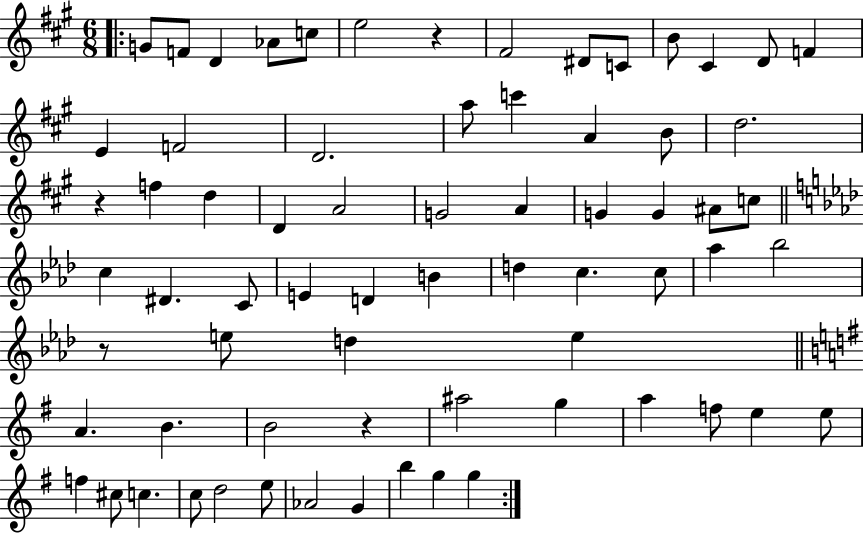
G4/e F4/e D4/q Ab4/e C5/e E5/h R/q F#4/h D#4/e C4/e B4/e C#4/q D4/e F4/q E4/q F4/h D4/h. A5/e C6/q A4/q B4/e D5/h. R/q F5/q D5/q D4/q A4/h G4/h A4/q G4/q G4/q A#4/e C5/e C5/q D#4/q. C4/e E4/q D4/q B4/q D5/q C5/q. C5/e Ab5/q Bb5/h R/e E5/e D5/q E5/q A4/q. B4/q. B4/h R/q A#5/h G5/q A5/q F5/e E5/q E5/e F5/q C#5/e C5/q. C5/e D5/h E5/e Ab4/h G4/q B5/q G5/q G5/q